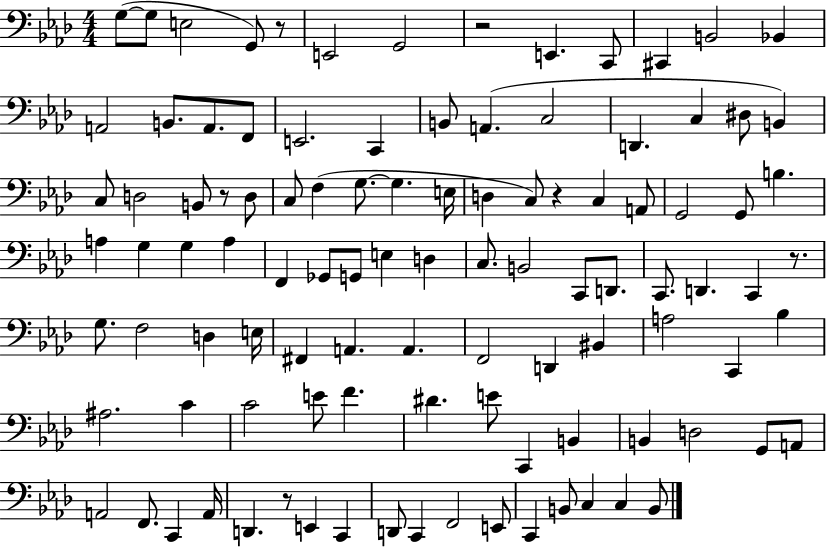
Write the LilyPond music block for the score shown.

{
  \clef bass
  \numericTimeSignature
  \time 4/4
  \key aes \major
  g8~( g8 e2 g,8) r8 | e,2 g,2 | r2 e,4. c,8 | cis,4 b,2 bes,4 | \break a,2 b,8. a,8. f,8 | e,2. c,4 | b,8 a,4.( c2 | d,4. c4 dis8 b,4) | \break c8 d2 b,8 r8 d8 | c8 f4( g8.~ g4. e16 | d4 c8) r4 c4 a,8 | g,2 g,8 b4. | \break a4 g4 g4 a4 | f,4 ges,8 g,8 e4 d4 | c8. b,2 c,8 d,8. | c,8. d,4. c,4 r8. | \break g8. f2 d4 e16 | fis,4 a,4. a,4. | f,2 d,4 bis,4 | a2 c,4 bes4 | \break ais2. c'4 | c'2 e'8 f'4. | dis'4. e'8 c,4 b,4 | b,4 d2 g,8 a,8 | \break a,2 f,8. c,4 a,16 | d,4. r8 e,4 c,4 | d,8 c,4 f,2 e,8 | c,4 b,8 c4 c4 b,8 | \break \bar "|."
}